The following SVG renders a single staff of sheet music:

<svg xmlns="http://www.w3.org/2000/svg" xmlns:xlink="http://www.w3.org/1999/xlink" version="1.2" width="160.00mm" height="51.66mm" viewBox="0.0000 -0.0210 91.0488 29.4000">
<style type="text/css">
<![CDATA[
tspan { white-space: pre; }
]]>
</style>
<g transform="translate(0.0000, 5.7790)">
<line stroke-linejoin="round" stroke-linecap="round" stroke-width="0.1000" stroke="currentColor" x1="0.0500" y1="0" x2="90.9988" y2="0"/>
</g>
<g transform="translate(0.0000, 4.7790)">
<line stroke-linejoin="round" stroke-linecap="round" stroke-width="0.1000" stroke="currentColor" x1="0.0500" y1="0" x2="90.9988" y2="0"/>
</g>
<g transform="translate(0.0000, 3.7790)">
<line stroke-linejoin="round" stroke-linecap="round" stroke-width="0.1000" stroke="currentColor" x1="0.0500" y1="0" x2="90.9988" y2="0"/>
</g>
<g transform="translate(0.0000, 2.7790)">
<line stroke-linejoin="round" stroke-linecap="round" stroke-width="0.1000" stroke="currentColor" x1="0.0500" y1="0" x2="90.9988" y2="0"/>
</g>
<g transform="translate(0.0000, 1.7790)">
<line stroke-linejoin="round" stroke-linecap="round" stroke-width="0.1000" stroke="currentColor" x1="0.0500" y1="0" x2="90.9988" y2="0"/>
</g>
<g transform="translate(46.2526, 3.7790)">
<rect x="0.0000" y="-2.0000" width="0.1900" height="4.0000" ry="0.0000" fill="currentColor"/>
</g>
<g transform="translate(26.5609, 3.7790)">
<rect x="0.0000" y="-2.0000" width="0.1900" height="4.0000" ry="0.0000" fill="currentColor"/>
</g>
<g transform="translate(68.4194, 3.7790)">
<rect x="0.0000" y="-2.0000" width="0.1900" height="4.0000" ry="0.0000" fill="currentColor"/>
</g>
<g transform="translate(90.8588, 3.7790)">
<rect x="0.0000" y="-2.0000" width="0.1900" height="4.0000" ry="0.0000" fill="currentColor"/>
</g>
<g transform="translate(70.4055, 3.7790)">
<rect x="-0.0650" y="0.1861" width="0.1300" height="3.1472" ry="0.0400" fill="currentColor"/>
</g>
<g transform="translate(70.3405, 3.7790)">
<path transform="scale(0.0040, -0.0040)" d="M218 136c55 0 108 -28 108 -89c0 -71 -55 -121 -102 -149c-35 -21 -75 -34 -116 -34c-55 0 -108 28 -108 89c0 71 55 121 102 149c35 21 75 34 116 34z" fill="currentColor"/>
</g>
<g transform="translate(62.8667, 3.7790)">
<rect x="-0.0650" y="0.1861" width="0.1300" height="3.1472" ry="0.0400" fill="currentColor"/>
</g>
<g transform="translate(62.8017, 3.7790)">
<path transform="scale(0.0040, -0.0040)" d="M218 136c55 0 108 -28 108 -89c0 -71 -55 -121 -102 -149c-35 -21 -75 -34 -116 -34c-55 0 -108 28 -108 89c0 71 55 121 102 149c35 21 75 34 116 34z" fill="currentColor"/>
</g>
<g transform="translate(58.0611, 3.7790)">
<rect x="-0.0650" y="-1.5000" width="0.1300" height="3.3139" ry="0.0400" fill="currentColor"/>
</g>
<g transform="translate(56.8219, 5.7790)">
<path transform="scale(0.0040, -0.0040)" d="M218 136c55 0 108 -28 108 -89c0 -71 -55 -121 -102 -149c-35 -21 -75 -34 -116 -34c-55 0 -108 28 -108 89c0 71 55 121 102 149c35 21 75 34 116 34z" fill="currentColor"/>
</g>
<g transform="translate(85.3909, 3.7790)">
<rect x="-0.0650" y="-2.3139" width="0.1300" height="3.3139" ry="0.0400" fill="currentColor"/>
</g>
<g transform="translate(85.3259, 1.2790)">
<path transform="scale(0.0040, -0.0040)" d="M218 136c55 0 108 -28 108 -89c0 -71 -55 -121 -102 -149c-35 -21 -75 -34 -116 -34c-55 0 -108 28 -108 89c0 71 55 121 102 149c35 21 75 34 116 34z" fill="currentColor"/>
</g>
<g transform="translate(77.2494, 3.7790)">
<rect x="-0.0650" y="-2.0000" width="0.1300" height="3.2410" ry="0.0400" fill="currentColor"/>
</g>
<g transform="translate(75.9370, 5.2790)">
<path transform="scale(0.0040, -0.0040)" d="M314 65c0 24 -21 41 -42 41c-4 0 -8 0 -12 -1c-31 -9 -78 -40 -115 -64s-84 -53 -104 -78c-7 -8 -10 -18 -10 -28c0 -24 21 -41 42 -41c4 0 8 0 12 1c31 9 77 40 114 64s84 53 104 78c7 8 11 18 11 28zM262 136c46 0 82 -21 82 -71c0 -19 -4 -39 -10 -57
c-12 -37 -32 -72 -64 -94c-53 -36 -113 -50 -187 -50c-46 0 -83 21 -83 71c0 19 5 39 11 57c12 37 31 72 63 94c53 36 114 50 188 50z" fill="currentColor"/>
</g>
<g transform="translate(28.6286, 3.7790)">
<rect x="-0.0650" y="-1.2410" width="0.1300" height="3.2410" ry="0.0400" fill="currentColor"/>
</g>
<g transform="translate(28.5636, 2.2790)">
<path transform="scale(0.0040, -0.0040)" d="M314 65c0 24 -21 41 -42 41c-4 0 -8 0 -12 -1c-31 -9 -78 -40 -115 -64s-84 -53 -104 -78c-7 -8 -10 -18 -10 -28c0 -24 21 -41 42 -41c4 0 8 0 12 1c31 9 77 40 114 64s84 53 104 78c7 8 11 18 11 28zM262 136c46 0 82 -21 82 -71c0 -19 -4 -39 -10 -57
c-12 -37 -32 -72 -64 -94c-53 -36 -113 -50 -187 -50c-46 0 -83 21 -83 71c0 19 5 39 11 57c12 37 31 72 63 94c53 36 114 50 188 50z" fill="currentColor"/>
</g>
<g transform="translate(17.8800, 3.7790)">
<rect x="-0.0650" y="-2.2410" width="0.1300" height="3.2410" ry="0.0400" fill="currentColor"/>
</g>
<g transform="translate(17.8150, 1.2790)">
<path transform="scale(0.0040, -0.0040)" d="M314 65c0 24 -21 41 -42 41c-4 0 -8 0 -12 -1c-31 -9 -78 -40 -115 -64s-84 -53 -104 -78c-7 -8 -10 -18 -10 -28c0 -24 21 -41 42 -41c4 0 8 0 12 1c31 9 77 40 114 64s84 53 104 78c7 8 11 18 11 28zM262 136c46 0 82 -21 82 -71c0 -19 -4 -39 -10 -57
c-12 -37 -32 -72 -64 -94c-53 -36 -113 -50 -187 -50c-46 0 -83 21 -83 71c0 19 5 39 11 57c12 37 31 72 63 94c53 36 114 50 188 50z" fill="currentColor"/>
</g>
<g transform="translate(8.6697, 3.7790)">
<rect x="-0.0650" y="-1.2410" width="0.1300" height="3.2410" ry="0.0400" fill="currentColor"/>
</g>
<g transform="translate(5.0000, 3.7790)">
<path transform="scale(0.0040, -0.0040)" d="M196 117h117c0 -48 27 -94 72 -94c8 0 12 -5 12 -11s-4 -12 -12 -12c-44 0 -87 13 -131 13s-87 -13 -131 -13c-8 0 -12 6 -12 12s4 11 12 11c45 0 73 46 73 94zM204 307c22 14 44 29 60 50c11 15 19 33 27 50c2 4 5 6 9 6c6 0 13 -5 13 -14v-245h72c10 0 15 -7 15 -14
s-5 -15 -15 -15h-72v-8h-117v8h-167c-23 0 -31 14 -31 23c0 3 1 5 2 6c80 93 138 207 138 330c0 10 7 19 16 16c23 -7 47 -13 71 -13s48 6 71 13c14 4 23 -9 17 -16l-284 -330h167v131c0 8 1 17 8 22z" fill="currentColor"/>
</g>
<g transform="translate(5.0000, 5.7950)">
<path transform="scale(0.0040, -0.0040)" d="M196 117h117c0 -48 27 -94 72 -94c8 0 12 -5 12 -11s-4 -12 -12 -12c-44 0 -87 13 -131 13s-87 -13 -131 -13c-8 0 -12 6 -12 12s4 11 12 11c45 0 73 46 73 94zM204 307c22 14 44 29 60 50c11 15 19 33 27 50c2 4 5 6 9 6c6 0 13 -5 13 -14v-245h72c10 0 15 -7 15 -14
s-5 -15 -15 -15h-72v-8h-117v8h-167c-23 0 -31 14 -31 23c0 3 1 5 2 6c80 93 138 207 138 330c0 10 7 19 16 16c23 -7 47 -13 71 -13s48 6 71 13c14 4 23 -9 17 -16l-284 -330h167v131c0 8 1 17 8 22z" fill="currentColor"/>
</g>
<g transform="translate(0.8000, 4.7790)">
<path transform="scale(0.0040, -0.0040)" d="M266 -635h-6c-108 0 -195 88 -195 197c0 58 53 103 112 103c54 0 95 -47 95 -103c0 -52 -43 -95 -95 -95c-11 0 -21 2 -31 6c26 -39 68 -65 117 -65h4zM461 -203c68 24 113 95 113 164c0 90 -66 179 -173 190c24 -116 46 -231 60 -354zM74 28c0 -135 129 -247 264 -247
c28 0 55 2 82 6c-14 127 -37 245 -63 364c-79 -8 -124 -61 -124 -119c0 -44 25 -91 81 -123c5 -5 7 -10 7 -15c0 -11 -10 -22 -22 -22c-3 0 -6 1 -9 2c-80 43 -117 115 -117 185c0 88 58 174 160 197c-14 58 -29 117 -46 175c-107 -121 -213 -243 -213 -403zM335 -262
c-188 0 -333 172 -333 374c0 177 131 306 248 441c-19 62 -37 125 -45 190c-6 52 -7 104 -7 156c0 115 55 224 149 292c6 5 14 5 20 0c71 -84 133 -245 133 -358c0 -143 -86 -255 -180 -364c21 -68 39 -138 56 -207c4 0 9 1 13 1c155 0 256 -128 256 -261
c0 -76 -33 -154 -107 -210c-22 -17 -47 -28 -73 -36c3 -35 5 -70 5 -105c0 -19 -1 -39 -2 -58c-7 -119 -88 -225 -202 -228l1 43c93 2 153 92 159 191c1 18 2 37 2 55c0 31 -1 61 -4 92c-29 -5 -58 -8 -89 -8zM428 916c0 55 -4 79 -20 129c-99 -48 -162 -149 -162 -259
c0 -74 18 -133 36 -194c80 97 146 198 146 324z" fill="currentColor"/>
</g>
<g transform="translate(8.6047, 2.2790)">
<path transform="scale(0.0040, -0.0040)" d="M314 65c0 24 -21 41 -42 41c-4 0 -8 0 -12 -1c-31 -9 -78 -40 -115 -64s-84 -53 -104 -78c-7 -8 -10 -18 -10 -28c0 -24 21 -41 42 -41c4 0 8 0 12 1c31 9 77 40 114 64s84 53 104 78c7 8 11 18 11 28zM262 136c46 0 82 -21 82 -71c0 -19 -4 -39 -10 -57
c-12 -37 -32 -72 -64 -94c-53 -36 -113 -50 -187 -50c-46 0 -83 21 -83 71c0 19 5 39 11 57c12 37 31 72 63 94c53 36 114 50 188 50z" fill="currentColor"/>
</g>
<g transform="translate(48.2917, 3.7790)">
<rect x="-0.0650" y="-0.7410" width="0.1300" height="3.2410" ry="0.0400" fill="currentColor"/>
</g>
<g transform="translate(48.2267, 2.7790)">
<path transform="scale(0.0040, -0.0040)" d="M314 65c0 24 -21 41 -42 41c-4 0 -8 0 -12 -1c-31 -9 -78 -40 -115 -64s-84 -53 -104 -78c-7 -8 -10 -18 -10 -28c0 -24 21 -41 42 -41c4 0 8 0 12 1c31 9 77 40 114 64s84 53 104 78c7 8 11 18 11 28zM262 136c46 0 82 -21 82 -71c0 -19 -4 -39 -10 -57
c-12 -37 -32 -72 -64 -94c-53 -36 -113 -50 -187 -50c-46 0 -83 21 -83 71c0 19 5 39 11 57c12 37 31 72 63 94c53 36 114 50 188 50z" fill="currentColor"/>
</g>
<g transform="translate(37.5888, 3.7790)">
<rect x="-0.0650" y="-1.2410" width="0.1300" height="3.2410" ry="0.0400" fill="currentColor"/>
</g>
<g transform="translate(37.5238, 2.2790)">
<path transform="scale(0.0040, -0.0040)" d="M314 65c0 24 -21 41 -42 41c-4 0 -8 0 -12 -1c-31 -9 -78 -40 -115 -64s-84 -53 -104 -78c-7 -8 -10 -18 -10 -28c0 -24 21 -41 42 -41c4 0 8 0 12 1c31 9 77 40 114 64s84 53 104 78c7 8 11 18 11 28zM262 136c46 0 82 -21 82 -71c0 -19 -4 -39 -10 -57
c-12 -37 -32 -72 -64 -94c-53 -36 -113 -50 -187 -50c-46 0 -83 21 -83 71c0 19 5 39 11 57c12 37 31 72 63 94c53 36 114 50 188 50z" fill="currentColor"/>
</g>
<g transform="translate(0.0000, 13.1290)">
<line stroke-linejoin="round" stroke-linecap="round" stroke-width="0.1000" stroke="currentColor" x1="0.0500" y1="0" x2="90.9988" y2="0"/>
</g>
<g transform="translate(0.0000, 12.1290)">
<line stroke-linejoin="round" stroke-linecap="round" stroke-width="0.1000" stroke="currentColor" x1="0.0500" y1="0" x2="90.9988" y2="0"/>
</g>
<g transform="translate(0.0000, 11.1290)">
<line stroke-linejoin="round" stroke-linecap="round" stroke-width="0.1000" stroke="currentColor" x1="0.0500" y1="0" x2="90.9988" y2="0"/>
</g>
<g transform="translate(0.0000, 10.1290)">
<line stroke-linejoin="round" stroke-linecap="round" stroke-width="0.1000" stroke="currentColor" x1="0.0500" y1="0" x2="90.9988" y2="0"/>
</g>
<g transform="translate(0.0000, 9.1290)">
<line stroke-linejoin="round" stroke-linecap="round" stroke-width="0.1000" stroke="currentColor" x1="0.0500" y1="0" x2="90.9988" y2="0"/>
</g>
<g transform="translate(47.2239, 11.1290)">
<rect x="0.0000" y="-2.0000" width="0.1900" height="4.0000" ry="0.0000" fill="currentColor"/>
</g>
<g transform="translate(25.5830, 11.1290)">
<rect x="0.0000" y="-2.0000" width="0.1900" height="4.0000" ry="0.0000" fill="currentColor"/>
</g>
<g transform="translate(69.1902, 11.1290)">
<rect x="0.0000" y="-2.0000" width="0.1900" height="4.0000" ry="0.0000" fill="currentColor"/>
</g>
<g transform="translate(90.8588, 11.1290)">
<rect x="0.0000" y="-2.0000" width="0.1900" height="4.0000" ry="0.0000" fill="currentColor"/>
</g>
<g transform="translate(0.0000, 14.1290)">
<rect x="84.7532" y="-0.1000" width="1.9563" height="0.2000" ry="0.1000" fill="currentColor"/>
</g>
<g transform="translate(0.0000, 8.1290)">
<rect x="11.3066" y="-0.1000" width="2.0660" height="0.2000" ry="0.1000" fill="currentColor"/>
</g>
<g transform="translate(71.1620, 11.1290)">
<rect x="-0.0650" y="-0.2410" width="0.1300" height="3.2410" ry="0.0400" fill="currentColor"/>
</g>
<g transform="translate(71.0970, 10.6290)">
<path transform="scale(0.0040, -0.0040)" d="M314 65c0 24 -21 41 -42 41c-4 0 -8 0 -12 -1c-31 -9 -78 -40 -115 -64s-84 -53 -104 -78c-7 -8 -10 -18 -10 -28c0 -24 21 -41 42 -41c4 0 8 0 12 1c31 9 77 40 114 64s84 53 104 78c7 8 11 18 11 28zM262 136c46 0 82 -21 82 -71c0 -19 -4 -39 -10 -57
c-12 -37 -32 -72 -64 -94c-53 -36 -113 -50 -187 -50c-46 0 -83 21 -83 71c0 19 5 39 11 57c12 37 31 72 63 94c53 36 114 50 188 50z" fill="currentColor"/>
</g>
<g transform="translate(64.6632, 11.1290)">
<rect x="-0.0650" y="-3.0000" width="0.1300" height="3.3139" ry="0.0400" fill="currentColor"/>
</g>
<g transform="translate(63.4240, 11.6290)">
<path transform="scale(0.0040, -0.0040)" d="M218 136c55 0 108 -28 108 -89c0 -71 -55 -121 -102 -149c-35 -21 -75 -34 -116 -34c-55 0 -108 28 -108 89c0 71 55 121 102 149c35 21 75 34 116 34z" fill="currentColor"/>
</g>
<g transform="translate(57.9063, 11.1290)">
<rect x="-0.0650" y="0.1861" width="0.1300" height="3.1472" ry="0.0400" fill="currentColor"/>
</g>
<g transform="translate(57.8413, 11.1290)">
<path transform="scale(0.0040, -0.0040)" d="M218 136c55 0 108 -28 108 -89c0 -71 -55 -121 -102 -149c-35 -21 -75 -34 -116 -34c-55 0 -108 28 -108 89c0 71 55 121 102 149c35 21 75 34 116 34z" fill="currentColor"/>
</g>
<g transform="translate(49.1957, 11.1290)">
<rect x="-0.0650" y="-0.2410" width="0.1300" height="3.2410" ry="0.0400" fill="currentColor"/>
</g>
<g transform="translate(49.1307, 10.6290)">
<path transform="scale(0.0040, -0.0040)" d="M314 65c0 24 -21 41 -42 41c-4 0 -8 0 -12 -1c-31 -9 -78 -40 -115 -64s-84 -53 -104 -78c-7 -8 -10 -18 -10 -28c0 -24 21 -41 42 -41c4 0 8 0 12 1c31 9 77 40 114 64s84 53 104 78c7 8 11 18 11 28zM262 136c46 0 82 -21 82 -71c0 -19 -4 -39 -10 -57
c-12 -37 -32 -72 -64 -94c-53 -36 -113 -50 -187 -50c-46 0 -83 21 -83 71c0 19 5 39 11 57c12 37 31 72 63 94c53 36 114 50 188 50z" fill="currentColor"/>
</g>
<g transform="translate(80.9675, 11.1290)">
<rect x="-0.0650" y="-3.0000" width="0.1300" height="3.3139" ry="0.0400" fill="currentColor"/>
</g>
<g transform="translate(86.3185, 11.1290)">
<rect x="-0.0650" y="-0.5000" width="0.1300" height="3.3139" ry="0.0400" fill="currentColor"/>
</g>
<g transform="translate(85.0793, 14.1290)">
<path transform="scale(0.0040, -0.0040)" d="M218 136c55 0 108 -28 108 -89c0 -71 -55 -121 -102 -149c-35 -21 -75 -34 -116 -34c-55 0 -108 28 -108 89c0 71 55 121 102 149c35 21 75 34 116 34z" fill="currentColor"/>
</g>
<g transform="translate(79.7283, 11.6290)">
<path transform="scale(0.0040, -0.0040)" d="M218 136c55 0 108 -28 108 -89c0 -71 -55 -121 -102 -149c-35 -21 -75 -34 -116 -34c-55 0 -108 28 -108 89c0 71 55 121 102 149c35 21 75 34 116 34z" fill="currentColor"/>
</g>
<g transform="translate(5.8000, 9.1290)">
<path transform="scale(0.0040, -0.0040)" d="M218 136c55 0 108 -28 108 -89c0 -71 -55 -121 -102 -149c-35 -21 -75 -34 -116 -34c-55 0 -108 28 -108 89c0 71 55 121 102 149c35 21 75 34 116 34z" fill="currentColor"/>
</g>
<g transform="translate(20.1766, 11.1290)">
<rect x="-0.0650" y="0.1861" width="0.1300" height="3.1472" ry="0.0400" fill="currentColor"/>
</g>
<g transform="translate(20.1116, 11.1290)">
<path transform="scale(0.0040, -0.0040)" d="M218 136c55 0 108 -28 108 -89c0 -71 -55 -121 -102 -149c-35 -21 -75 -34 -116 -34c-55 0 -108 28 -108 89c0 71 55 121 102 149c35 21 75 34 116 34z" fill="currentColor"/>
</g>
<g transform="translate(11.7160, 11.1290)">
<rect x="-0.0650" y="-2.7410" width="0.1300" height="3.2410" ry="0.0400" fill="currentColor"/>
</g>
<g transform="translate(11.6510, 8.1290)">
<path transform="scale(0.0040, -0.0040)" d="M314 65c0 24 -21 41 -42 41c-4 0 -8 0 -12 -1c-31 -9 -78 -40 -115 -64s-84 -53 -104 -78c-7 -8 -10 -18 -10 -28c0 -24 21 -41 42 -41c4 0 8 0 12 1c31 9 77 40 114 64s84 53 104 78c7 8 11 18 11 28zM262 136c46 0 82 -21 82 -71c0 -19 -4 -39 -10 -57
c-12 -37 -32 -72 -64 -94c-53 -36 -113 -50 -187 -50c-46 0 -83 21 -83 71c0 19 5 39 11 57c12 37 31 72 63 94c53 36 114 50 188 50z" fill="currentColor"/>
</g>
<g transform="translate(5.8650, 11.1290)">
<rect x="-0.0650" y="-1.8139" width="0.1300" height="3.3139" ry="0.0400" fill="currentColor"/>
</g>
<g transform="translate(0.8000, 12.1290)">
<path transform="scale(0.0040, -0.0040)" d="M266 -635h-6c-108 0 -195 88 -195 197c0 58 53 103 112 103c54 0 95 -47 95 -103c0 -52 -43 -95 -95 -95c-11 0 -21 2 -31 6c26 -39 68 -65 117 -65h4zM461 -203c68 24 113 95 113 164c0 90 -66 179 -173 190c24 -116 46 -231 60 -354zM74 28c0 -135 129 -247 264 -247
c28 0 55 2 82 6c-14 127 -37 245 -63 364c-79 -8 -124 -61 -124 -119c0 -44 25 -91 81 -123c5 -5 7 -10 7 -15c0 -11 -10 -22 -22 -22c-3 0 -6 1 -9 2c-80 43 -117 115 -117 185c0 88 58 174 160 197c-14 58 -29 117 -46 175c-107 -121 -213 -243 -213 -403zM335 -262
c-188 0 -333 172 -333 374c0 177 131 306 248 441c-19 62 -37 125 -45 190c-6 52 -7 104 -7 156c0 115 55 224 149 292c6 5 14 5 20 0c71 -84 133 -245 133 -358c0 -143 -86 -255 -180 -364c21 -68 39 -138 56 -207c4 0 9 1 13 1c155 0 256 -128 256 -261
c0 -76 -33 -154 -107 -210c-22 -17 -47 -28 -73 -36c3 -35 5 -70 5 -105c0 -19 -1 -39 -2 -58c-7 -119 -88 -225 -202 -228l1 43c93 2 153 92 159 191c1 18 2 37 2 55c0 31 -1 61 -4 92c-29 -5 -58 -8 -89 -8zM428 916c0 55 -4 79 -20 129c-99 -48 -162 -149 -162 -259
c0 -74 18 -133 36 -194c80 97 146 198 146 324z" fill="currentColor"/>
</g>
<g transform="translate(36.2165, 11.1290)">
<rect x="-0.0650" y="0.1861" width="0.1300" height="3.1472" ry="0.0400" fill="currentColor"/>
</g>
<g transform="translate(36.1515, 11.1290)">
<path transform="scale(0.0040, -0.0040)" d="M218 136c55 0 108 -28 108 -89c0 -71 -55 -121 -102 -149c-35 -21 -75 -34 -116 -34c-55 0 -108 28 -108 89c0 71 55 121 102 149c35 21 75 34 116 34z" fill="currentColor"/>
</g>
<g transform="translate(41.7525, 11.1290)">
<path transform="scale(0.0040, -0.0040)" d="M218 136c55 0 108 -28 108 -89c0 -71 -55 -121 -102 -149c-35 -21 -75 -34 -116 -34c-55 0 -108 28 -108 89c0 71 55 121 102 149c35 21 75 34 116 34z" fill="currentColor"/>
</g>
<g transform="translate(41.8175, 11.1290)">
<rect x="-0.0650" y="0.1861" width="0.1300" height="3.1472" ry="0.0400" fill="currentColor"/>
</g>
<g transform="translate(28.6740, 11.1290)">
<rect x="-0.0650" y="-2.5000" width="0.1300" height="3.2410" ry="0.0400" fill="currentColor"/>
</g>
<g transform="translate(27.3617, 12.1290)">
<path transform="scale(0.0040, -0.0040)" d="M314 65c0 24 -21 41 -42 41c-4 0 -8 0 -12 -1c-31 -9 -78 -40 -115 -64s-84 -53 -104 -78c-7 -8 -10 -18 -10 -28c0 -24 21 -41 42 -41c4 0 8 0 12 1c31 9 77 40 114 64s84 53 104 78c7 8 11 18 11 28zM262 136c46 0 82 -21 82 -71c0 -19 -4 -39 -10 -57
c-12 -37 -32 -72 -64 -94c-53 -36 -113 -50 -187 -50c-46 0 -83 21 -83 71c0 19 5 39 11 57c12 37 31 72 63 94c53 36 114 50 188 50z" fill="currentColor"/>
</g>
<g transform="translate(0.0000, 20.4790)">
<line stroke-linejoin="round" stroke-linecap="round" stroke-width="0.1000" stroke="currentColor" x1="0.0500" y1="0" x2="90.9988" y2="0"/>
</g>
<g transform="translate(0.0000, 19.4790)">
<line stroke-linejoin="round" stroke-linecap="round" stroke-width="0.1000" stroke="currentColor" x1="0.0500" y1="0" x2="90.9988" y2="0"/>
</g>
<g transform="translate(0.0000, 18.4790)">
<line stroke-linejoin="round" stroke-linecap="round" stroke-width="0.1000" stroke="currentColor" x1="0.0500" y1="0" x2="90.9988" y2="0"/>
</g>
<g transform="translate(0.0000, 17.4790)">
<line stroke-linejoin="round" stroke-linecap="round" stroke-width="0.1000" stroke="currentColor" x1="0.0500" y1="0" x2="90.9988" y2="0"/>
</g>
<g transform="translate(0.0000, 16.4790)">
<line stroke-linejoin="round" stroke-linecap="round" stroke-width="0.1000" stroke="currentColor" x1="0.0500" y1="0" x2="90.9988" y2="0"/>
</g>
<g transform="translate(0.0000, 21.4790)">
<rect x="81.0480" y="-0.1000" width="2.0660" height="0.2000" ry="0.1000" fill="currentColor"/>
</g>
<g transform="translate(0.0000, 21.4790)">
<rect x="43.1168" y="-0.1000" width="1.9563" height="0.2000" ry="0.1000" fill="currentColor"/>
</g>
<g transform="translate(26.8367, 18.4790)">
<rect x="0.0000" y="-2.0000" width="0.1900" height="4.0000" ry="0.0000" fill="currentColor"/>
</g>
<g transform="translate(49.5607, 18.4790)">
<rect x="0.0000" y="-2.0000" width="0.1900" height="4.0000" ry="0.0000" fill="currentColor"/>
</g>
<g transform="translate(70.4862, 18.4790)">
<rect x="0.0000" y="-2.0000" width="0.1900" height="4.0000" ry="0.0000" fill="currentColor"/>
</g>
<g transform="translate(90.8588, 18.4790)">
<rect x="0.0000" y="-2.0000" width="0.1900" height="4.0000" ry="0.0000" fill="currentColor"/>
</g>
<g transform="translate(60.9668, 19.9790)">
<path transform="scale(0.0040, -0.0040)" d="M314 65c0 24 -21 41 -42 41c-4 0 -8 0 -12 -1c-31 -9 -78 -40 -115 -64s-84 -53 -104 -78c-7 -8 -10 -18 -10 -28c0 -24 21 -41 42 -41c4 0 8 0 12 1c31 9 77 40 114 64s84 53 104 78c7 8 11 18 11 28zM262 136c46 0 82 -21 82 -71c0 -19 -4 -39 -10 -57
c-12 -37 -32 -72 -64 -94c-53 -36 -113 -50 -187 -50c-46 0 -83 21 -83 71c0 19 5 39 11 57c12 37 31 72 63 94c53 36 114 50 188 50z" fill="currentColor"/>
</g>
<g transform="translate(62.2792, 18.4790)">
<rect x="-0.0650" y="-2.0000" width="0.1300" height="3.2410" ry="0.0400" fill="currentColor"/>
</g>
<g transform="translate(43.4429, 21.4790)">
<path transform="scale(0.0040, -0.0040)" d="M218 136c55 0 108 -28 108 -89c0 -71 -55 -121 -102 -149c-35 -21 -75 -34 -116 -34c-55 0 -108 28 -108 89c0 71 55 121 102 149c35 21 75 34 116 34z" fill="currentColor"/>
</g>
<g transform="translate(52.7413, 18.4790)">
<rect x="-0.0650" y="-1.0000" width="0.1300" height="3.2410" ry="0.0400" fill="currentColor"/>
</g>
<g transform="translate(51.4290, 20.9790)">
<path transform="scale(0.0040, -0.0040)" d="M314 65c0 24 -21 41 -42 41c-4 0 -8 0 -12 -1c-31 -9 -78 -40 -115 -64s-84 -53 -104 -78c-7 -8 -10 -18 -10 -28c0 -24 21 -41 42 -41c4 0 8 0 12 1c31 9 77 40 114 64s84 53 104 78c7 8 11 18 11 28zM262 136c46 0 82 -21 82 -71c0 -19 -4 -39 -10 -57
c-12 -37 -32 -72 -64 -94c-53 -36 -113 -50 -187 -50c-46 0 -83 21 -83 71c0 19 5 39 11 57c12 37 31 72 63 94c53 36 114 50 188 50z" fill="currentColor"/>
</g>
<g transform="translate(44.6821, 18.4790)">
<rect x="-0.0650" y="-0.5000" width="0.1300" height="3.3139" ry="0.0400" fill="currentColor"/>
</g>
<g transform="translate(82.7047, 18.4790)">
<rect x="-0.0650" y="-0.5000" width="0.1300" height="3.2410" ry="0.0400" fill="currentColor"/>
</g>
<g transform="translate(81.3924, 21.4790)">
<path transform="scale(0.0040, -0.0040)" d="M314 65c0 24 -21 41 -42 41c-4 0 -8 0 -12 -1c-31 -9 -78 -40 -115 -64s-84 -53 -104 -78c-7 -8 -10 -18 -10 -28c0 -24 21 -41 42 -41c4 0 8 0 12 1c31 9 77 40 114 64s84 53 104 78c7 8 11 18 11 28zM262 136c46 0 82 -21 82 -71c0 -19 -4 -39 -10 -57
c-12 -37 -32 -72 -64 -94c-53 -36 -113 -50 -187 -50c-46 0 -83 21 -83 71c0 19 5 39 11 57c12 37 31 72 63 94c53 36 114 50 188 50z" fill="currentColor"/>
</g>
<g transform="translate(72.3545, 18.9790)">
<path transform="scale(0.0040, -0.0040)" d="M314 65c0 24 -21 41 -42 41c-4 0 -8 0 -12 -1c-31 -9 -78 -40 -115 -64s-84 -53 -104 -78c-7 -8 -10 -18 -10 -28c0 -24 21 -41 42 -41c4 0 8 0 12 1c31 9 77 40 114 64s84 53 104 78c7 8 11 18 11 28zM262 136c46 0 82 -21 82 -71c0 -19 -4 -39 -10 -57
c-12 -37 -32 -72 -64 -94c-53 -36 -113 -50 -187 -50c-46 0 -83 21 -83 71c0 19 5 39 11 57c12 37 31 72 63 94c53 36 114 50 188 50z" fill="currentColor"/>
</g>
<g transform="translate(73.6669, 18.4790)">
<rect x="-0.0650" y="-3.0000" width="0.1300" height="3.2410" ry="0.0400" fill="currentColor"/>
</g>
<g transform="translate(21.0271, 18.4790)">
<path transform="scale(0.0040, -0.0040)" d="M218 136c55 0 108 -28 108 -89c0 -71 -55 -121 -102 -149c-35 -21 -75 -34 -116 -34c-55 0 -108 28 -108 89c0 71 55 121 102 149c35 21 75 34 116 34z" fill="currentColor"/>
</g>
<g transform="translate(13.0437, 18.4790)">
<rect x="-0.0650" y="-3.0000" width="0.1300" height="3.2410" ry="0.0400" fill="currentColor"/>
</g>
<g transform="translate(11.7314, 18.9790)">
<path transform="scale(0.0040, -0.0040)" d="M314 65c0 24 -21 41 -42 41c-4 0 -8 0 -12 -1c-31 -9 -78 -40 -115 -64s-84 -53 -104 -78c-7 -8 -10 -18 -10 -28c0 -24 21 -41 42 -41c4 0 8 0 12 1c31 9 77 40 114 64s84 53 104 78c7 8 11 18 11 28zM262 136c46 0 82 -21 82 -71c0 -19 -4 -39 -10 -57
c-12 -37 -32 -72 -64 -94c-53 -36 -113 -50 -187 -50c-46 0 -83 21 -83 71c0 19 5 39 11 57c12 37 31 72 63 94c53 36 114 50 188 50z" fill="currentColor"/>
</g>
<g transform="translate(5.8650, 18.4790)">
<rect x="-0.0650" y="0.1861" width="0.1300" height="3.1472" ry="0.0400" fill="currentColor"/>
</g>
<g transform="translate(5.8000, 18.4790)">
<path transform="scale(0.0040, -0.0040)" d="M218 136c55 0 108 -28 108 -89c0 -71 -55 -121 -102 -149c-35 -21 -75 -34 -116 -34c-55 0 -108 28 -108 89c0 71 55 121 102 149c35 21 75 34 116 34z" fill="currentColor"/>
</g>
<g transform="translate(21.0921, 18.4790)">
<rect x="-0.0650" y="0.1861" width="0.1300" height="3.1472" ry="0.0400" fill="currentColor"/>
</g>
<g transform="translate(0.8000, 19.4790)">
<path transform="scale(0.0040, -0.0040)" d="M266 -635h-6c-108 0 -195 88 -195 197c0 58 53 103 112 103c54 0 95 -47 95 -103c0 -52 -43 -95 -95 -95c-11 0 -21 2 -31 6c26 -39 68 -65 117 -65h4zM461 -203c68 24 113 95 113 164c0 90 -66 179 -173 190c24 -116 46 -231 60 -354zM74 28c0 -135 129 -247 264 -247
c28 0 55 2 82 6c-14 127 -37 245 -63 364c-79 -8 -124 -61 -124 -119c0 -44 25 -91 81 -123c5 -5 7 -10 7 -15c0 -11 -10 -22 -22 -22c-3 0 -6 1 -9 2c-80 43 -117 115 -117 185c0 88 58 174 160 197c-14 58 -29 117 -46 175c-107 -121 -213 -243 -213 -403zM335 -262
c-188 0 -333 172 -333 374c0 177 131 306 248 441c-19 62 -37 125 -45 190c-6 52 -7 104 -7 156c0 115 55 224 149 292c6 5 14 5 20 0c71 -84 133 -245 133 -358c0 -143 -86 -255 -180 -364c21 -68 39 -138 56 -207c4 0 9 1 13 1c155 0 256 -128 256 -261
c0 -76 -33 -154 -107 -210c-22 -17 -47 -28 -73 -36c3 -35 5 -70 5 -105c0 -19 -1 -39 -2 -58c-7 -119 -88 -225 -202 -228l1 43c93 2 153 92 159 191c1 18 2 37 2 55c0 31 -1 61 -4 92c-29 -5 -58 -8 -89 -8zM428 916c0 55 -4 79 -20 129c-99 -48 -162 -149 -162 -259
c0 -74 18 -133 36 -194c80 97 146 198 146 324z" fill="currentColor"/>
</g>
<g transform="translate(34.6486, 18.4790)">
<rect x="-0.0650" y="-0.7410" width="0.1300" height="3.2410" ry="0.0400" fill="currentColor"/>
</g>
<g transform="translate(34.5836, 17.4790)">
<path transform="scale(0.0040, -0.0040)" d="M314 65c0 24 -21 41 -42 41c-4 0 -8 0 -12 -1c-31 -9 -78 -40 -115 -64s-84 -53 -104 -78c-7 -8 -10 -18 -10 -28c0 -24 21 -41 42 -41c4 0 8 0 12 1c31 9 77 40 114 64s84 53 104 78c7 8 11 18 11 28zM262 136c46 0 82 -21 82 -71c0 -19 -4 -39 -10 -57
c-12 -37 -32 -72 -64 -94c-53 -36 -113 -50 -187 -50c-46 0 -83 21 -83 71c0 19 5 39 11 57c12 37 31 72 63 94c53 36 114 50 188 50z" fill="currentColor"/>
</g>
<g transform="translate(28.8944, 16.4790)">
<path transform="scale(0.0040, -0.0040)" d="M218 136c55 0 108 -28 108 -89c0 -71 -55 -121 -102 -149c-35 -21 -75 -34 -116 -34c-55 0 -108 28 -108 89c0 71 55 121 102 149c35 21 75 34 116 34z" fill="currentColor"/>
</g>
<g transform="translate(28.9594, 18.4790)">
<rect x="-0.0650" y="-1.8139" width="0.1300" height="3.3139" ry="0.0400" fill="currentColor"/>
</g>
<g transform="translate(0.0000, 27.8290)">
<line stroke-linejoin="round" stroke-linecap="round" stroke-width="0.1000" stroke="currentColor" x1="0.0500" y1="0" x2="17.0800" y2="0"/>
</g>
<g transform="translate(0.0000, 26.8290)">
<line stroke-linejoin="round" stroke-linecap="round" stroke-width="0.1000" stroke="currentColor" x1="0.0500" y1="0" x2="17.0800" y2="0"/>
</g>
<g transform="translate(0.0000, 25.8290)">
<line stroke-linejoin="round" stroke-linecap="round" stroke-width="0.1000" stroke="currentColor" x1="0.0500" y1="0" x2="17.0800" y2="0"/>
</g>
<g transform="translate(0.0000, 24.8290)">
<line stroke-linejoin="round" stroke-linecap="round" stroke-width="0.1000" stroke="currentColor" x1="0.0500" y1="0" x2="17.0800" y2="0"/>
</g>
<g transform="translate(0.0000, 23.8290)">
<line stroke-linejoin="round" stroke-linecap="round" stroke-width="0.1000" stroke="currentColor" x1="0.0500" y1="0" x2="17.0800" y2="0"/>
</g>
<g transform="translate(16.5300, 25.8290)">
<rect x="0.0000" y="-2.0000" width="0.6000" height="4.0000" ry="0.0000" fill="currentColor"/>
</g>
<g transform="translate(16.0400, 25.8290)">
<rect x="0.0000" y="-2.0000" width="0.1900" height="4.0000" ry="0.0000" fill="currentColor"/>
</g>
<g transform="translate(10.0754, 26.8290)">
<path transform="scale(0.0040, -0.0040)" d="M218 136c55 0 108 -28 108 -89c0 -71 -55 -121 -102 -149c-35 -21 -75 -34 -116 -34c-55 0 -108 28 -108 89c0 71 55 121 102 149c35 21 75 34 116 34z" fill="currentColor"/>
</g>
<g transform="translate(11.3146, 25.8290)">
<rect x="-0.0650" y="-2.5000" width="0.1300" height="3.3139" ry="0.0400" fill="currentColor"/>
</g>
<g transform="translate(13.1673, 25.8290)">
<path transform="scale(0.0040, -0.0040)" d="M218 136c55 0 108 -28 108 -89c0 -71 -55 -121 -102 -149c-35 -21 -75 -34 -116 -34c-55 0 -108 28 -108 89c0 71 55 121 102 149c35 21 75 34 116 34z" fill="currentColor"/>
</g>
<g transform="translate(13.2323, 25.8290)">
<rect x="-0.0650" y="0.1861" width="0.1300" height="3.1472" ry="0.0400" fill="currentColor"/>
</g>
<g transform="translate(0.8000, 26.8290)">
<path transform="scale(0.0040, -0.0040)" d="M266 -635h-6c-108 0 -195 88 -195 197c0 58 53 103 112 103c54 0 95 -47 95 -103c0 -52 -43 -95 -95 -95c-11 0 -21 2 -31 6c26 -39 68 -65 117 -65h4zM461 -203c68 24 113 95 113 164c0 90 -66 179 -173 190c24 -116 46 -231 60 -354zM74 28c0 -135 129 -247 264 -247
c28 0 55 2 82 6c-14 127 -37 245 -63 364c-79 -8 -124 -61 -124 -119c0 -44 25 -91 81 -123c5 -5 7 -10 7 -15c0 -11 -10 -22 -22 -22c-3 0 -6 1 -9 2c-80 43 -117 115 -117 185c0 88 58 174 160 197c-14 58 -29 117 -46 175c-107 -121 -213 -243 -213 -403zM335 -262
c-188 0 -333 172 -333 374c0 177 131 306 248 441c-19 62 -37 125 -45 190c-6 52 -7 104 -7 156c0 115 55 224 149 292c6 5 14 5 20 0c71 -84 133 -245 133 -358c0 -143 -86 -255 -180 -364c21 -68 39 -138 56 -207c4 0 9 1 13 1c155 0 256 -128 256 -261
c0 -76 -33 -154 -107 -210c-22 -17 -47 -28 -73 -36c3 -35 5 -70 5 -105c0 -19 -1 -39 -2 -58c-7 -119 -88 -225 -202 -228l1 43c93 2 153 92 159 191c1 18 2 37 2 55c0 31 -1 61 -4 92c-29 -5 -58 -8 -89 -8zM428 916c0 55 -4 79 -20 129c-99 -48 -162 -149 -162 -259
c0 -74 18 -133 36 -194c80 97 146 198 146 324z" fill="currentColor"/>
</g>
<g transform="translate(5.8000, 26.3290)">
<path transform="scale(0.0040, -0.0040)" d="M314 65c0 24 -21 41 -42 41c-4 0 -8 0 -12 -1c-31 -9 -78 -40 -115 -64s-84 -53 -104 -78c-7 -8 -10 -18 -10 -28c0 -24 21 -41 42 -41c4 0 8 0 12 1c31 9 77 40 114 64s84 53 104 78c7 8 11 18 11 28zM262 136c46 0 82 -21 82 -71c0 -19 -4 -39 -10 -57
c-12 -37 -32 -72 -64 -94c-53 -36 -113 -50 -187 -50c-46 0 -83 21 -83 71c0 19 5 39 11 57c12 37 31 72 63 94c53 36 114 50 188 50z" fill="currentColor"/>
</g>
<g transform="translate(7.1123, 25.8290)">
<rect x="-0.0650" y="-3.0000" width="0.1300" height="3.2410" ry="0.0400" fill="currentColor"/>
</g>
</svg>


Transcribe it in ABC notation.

X:1
T:
M:4/4
L:1/8
K:C
e4 g4 | e4 e4 | d4 E2 B2 | B2 F4 g2 |
f2 a4 B2 | G4 B2 B2 | c4 B2 A2 | c4 A2 C2 |
B2 A4 B2 | f2 d4 C2 | D4 F4 | A4 C4 |
A4 G2 B2 |]